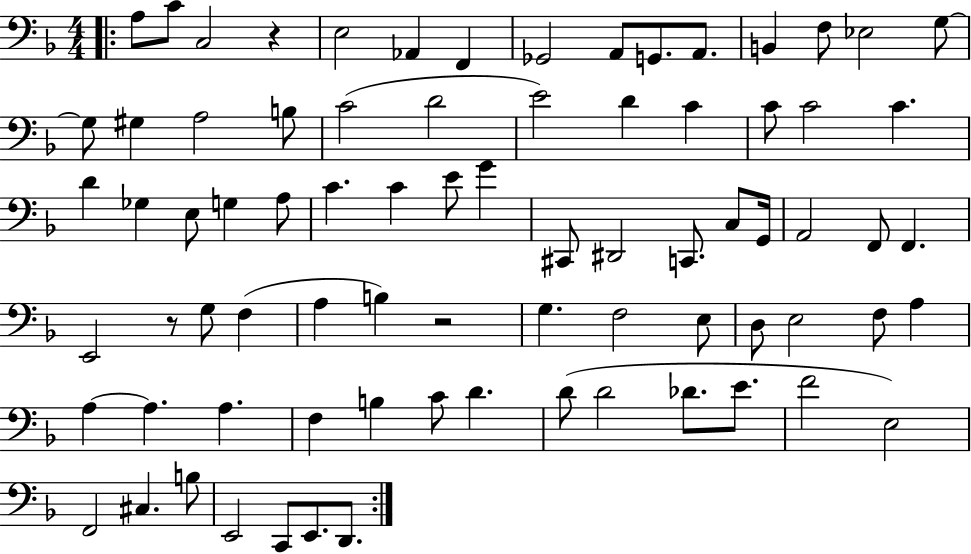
A3/e C4/e C3/h R/q E3/h Ab2/q F2/q Gb2/h A2/e G2/e. A2/e. B2/q F3/e Eb3/h G3/e G3/e G#3/q A3/h B3/e C4/h D4/h E4/h D4/q C4/q C4/e C4/h C4/q. D4/q Gb3/q E3/e G3/q A3/e C4/q. C4/q E4/e G4/q C#2/e D#2/h C2/e. C3/e G2/s A2/h F2/e F2/q. E2/h R/e G3/e F3/q A3/q B3/q R/h G3/q. F3/h E3/e D3/e E3/h F3/e A3/q A3/q A3/q. A3/q. F3/q B3/q C4/e D4/q. D4/e D4/h Db4/e. E4/e. F4/h E3/h F2/h C#3/q. B3/e E2/h C2/e E2/e. D2/e.